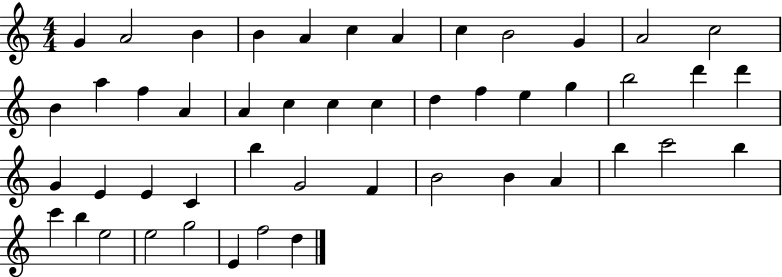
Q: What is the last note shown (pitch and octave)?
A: D5